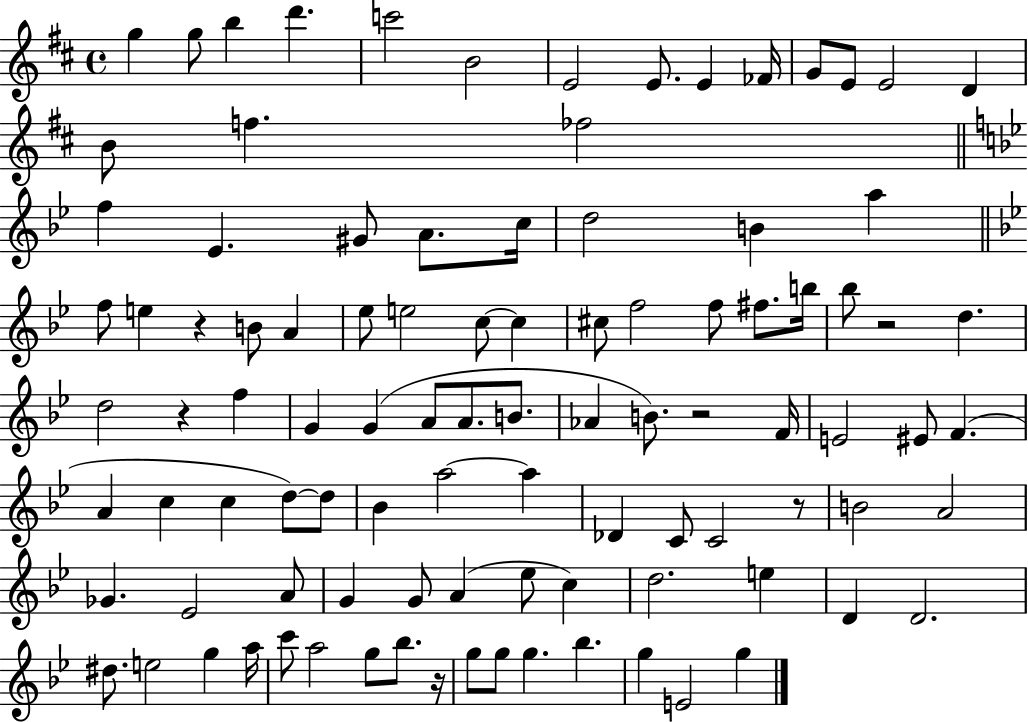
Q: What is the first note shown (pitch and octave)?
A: G5